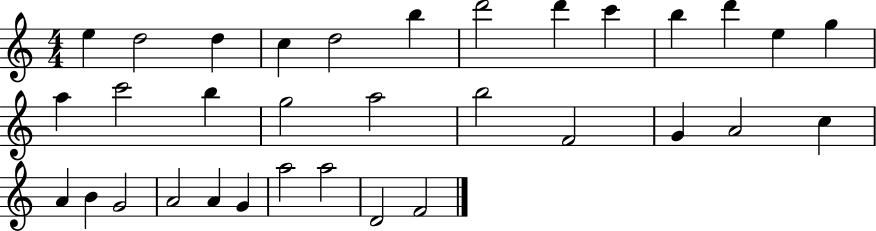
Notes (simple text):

E5/q D5/h D5/q C5/q D5/h B5/q D6/h D6/q C6/q B5/q D6/q E5/q G5/q A5/q C6/h B5/q G5/h A5/h B5/h F4/h G4/q A4/h C5/q A4/q B4/q G4/h A4/h A4/q G4/q A5/h A5/h D4/h F4/h